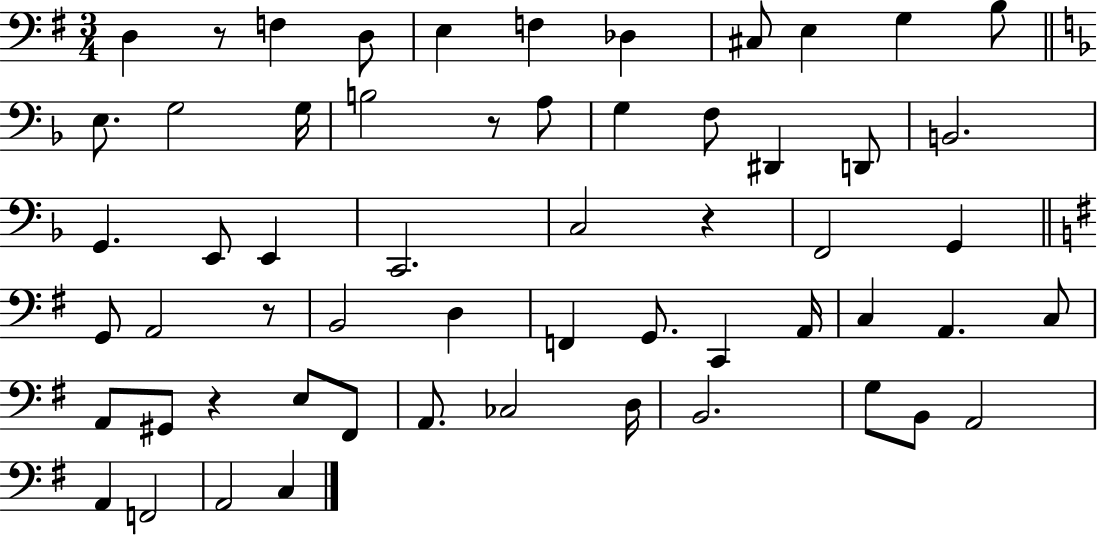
D3/q R/e F3/q D3/e E3/q F3/q Db3/q C#3/e E3/q G3/q B3/e E3/e. G3/h G3/s B3/h R/e A3/e G3/q F3/e D#2/q D2/e B2/h. G2/q. E2/e E2/q C2/h. C3/h R/q F2/h G2/q G2/e A2/h R/e B2/h D3/q F2/q G2/e. C2/q A2/s C3/q A2/q. C3/e A2/e G#2/e R/q E3/e F#2/e A2/e. Cb3/h D3/s B2/h. G3/e B2/e A2/h A2/q F2/h A2/h C3/q